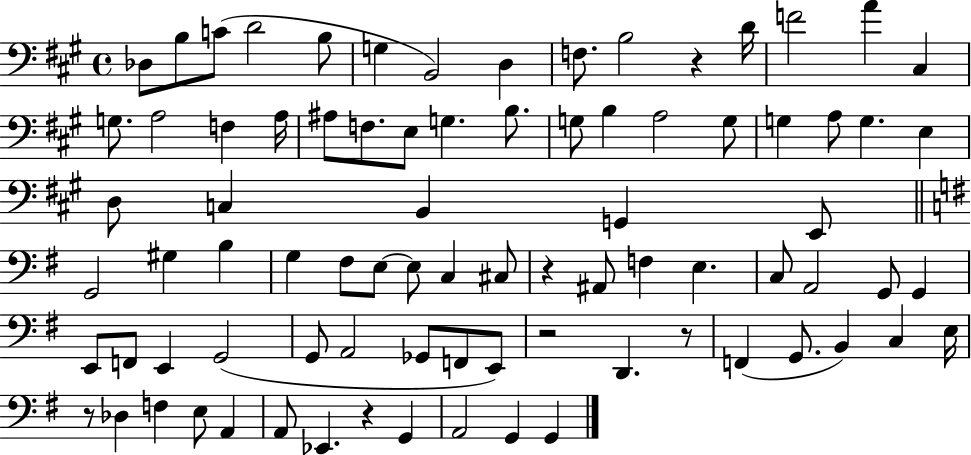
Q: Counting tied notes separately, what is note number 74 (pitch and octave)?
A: G2